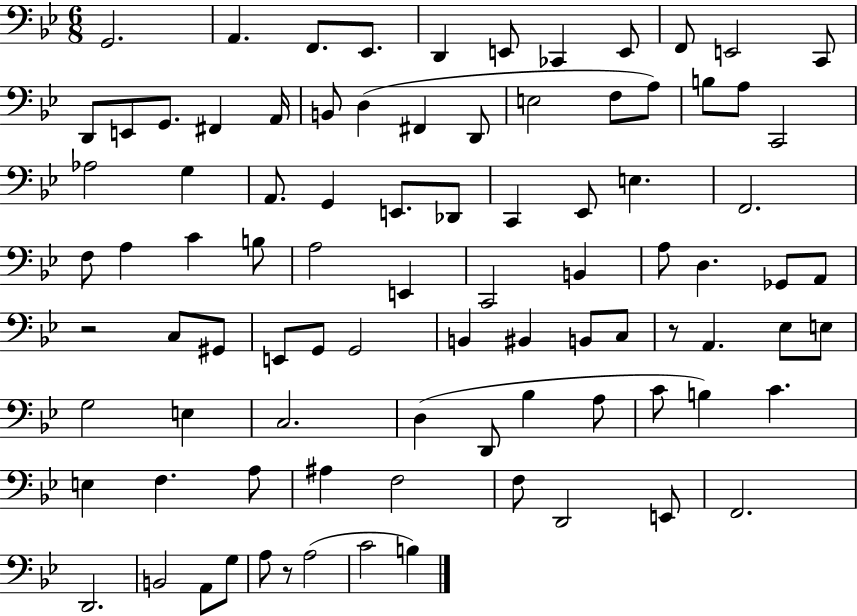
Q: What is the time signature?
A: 6/8